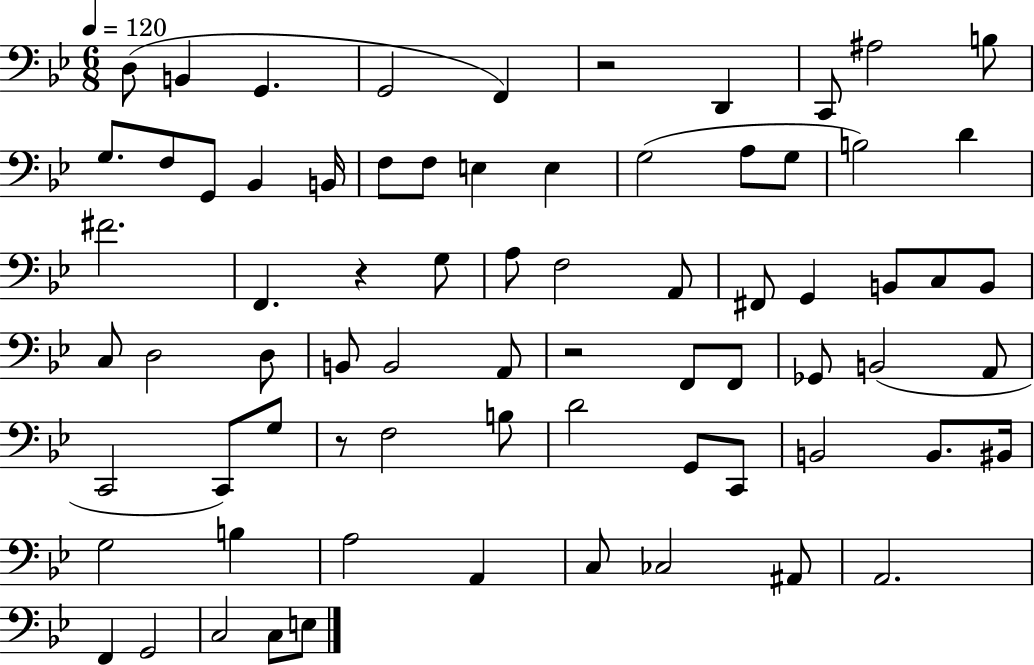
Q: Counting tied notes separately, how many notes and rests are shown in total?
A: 73